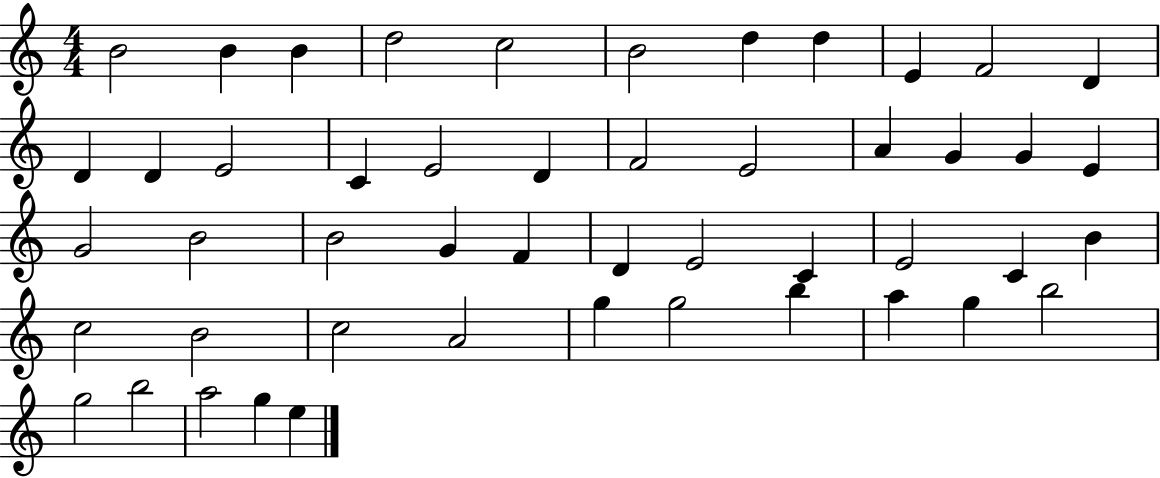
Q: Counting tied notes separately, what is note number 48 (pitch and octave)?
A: G5